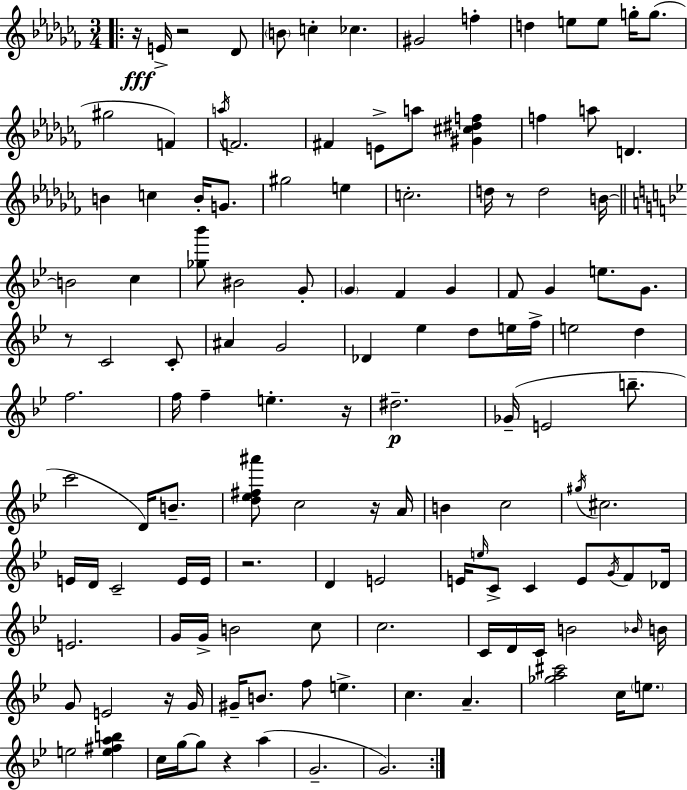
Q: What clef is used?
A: treble